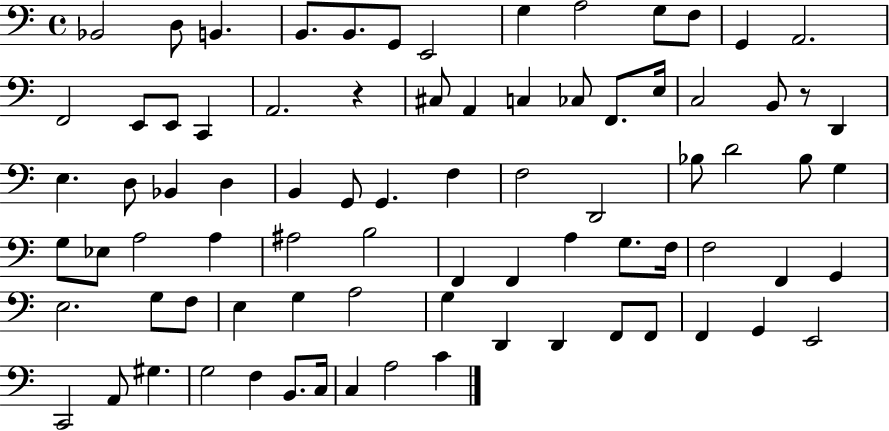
{
  \clef bass
  \time 4/4
  \defaultTimeSignature
  \key c \major
  bes,2 d8 b,4. | b,8. b,8. g,8 e,2 | g4 a2 g8 f8 | g,4 a,2. | \break f,2 e,8 e,8 c,4 | a,2. r4 | cis8 a,4 c4 ces8 f,8. e16 | c2 b,8 r8 d,4 | \break e4. d8 bes,4 d4 | b,4 g,8 g,4. f4 | f2 d,2 | bes8 d'2 bes8 g4 | \break g8 ees8 a2 a4 | ais2 b2 | f,4 f,4 a4 g8. f16 | f2 f,4 g,4 | \break e2. g8 f8 | e4 g4 a2 | g4 d,4 d,4 f,8 f,8 | f,4 g,4 e,2 | \break c,2 a,8 gis4. | g2 f4 b,8. c16 | c4 a2 c'4 | \bar "|."
}